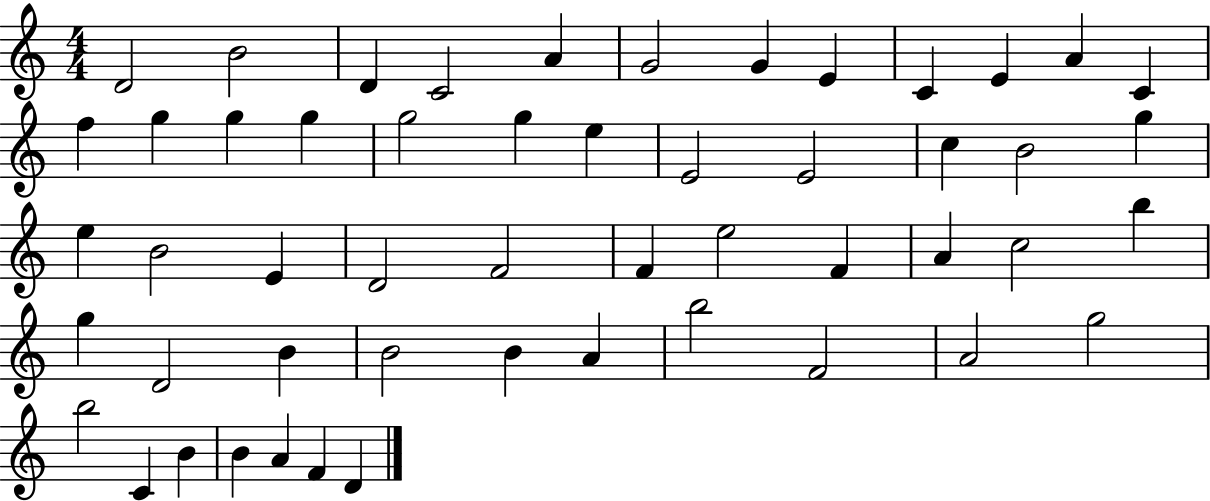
X:1
T:
M:4/4
L:1/8
K:C
D4 B4 | D2 C4 A2 | G4 G2 E2 | C2 E2 A2 C2 |
f2 g2 g2 g2 | g4 g2 e2 | E4 E4 | c2 B4 g2 |
e2 B4 E2 | D4 F4 | F2 e4 F2 | A2 c4 b2 |
g2 D4 B2 | B4 B2 A2 | b4 F4 | A4 g4 |
b4 C2 B2 | B2 A2 F2 D2 |]